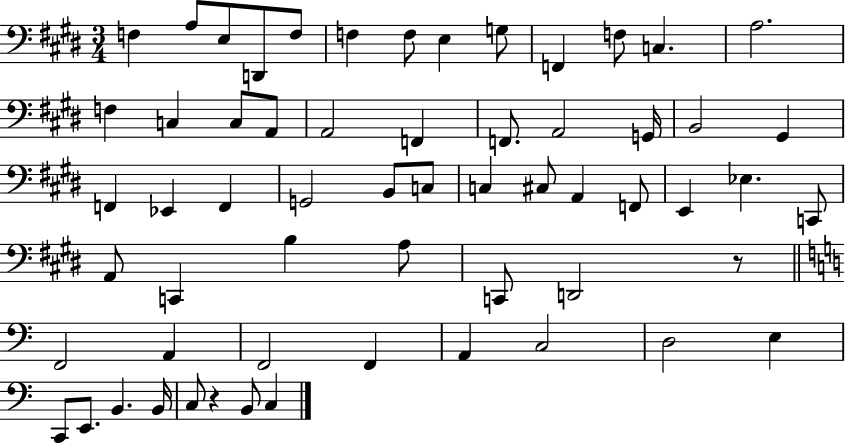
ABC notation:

X:1
T:
M:3/4
L:1/8
K:E clef=bass
=F,2 A, E, =D,, =F, | =F,2 =F, E,2 =G, | =F,,2 =F, =C,3 | A,6 |
=F,2 =C,2 =C, A,, | A,,4 =F,,2 | =F,,3/2 A,,4 =G,,/2 | B,,4 G,,2 |
=F,,2 _E,,2 =F,,2 | =G,,4 B,, =C, | =C,2 ^C, A,,2 =F,, | E,,2 _E,3 =C,, |
A,, =C,,2 B,2 A, | =C,, =D,,4 z ||
K:Am clef=bass
F,,4 A,,2 | F,,4 F,,2 | A,,2 C,4 | D,4 E,2 |
C,, E,,3/2 B,,3 B,,/2 | C, z2 B,, C,2 |]